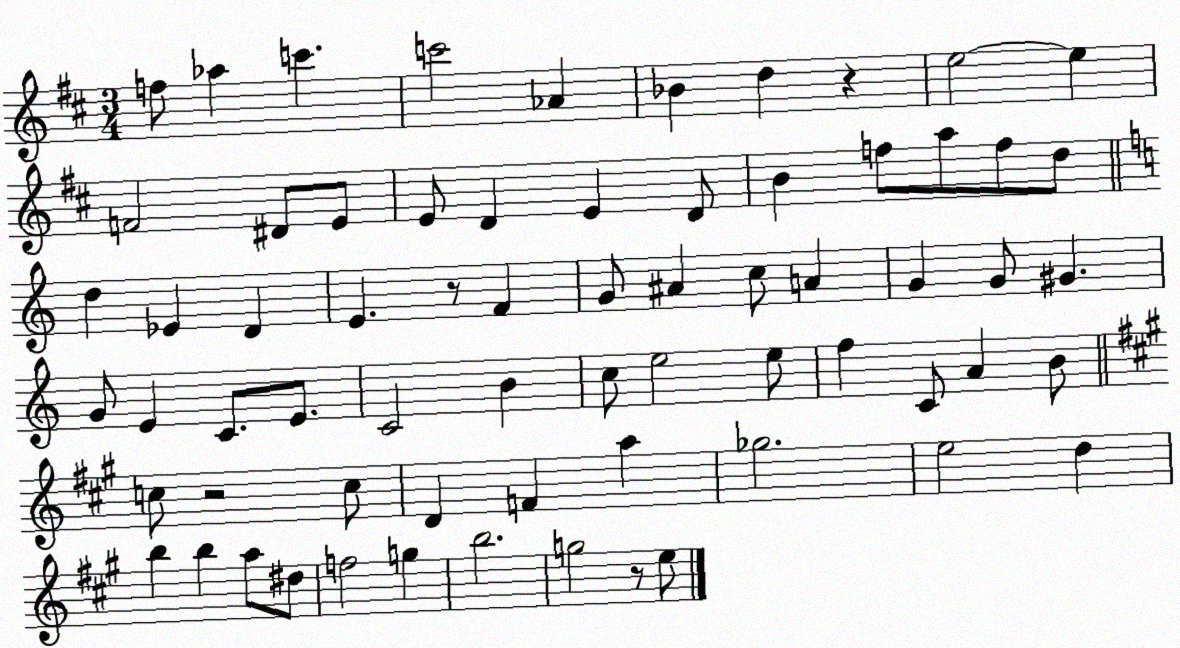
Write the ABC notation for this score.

X:1
T:
M:3/4
L:1/8
K:D
=f _a2 =c'3 | =c'4 _A2 | _B2 d2 z2 | e4- e2 |
=F4 ^D E | E D2 E2 D | B2 =f a =f d ||
K:C
d2 _E2 D2 | E3 z F2 | G ^A2 c =A2 | G2 G ^G3 |
G E2 C3/2 E3/2 | C4 B2 | c e4 e | f2 C A2 B ||
K:A
=c z4 =c | D2 =F2 a2 | _g6 | e4 d2 |
b2 b2 a ^d | =f4 =g2 | b6 | =g4 z e |]